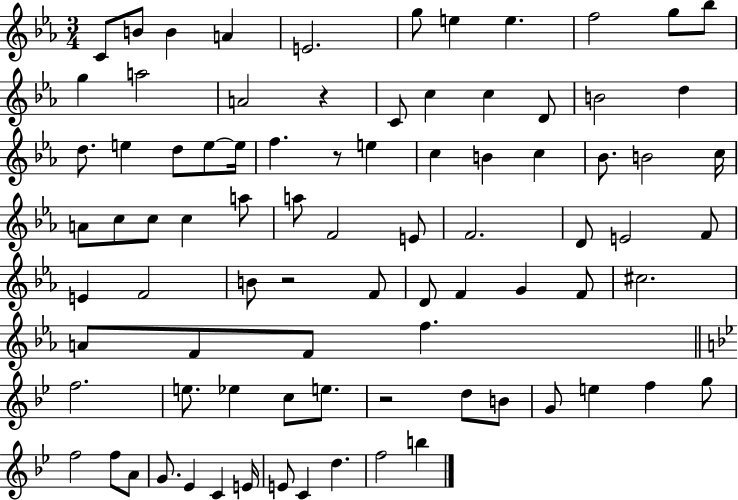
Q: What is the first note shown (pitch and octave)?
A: C4